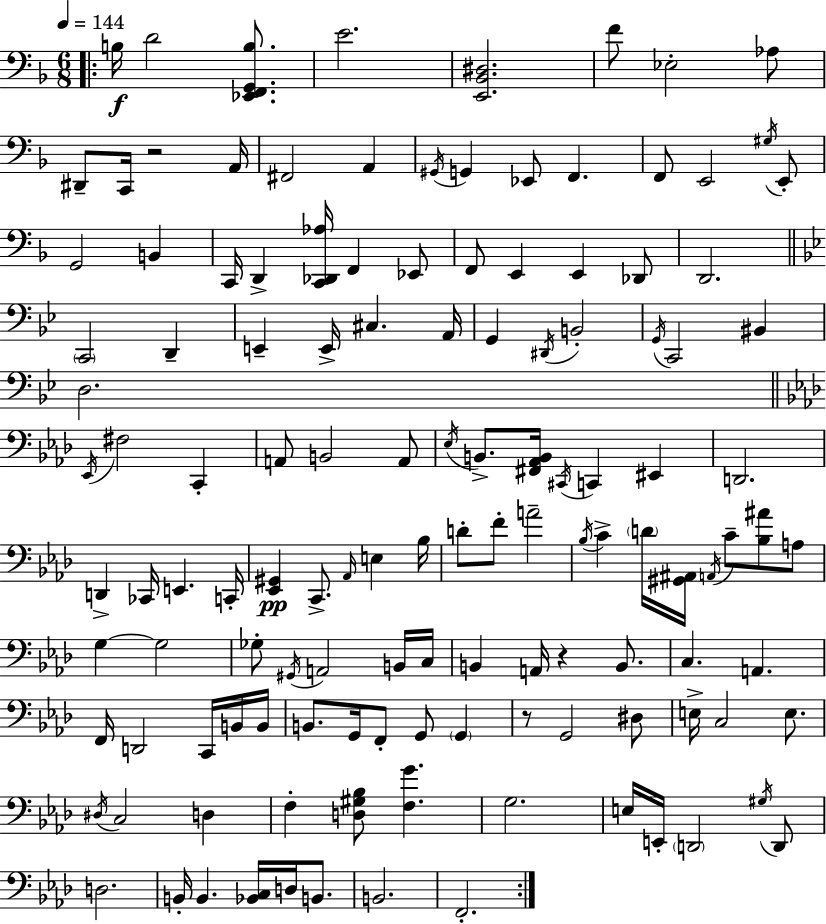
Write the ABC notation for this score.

X:1
T:
M:6/8
L:1/8
Q:1/4=144
K:Dm clef=bass
|: !f!=B,/2 D4 [_E,,F,,G,,=B,]3/2 | E6 | [E,,B,,^D,]6 | F ._E,4 _A, |
!tenuto!^D,, C,,/2 z4 A,,/2 | ^F,,4 A,,2 | {/^G,,/2} =G,,2 _E,, F,,3 | F,, E,,4 {/^G,/2} .E,, |
G,,4 =B,,2 | C,,/2 !accent!D,,2 [C,,_D,,_A,]/2 F,,2 _E,, | F,, E,,2 E,,2 _D,, | D,,6 ||
K:Gm clef=bass
C,,4 !tenuto!D,,2 | !tenuto!=E,,2 !accent!=E,,/2 ^C,3 A,,/2 | G,,2 {/^D,,/2} .=B,,4 | {/G,,/2} C,,4 ^B,,2 |
D,6 ||
K:Fm clef=bass
{/E,,/2} ^F,4 .C,,2 | =A,, =B,,4 =A,, | {/E,/2} !accent!=B,,3/2 [^F,,A,,=B,,]/2 {/^C,,/2} =C,,2 ^E,,2 | =D,,6 |
!accent!=D,,2 _C,,/2 =E,,3 .=C,,/2 | !pp![E,,^G,,]2 !accent!C,,3/2 {A,,/2} =E,2 B,/2 | .=D .F !tenuto!=A4 | {/B,/2} !accent!C2 =D/2 [^G,,^A,,]/2 {/=A,,/2} !tenuto!C [B,^A] =A, |
G,2- G,4 | ._G, {/^G,,/2} =A,,4 =B,,/2 C,/2 | =B,,2 =A,,/2 z2 =B,,3/2 | C,3 =A,,3 |
F,,/2 =D,,4 C,,/2 =B,,/2 =B,,/2 | =B,,3/2 G,,/2 .F,, G,, G,,2 | z G,,4 ^D, | !accent!=E,/2 C,4 =E,3/2 |
{/^D,/2} C,4 =D,2 | .F,2 [=D,^G,B,] [F,=G]3 | G,6 | =E,/2 .=E,,/2 =D,,4 {/^G,/2} =D,, |
=D,6 | .=B,,/2 =B,,3 [_B,,C,]/2 =D,/2 =B,,3/2 | =B,,6 | .F,,6 :|